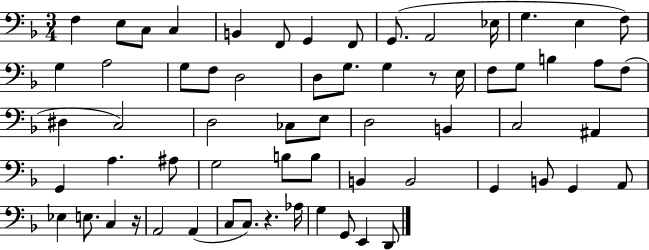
X:1
T:
M:3/4
L:1/8
K:F clef=bass
F,2 E, C, C,2 | =B,,2 F,, G,,2 F,, | (G,,3/2 A,,4 _E,/2 | G,3 E,2 F,) |
G,2 A,4 | G, F, D,4 | D, G,3/2 G,2 z E,/2 | F, G, =B,2 A, (F, |
^D,2 C,4) | D,4 _C, E, | D,4 =B,,2 | C,4 ^A,,2 |
G,,2 A,3 ^A, | G,4 =B, =B, | =B,,2 =B,,4 | G,,2 =B,, G,,2 A,, |
_E,2 =E,3/2 C,2 z/2 | A,,4 (A,,2 | C, C,3/2) z3 _A,/2 | G,2 G,, E,,2 D,, |]